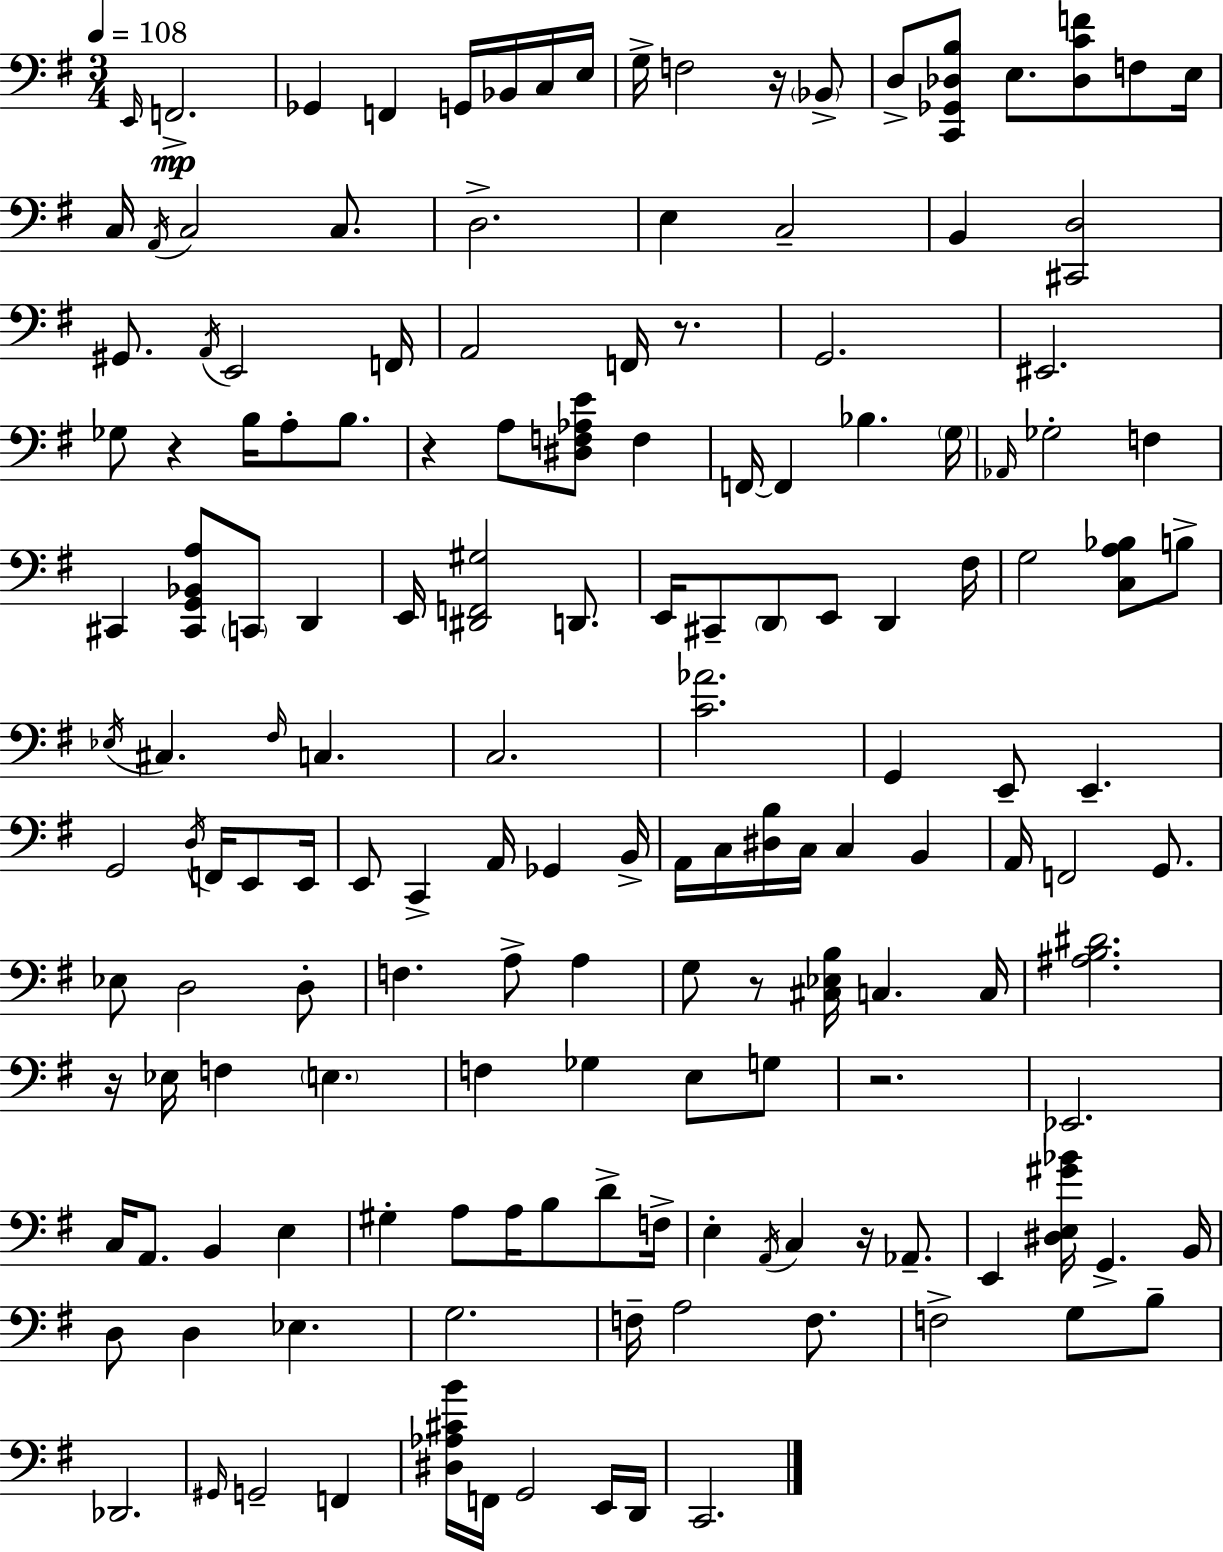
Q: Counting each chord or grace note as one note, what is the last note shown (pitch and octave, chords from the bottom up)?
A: C2